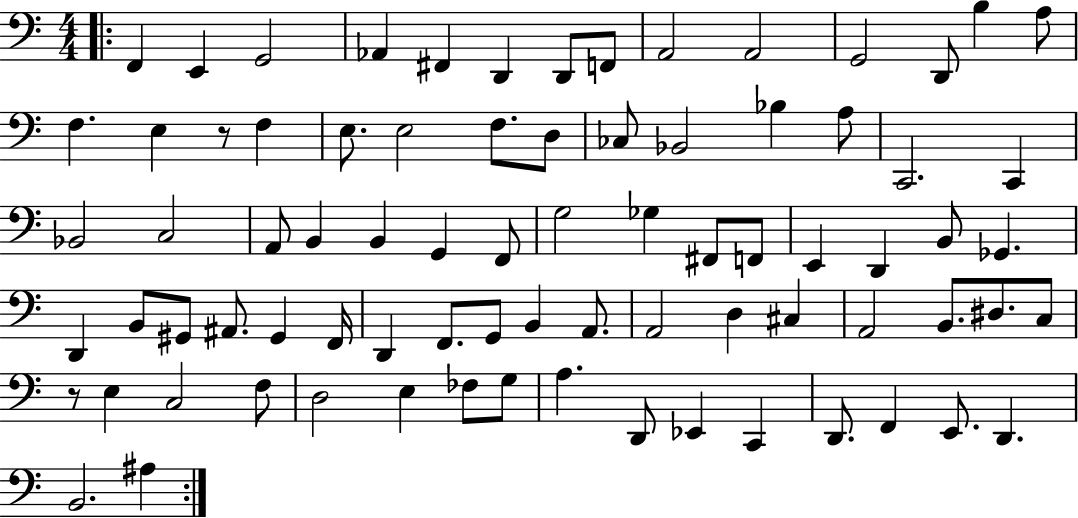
{
  \clef bass
  \numericTimeSignature
  \time 4/4
  \key c \major
  \repeat volta 2 { \bar ".|:" f,4 e,4 g,2 | aes,4 fis,4 d,4 d,8 f,8 | a,2 a,2 | g,2 d,8 b4 a8 | \break f4. e4 r8 f4 | e8. e2 f8. d8 | ces8 bes,2 bes4 a8 | c,2. c,4 | \break bes,2 c2 | a,8 b,4 b,4 g,4 f,8 | g2 ges4 fis,8 f,8 | e,4 d,4 b,8 ges,4. | \break d,4 b,8 gis,8 ais,8. gis,4 f,16 | d,4 f,8. g,8 b,4 a,8. | a,2 d4 cis4 | a,2 b,8. dis8. c8 | \break r8 e4 c2 f8 | d2 e4 fes8 g8 | a4. d,8 ees,4 c,4 | d,8. f,4 e,8. d,4. | \break b,2. ais4 | }
}